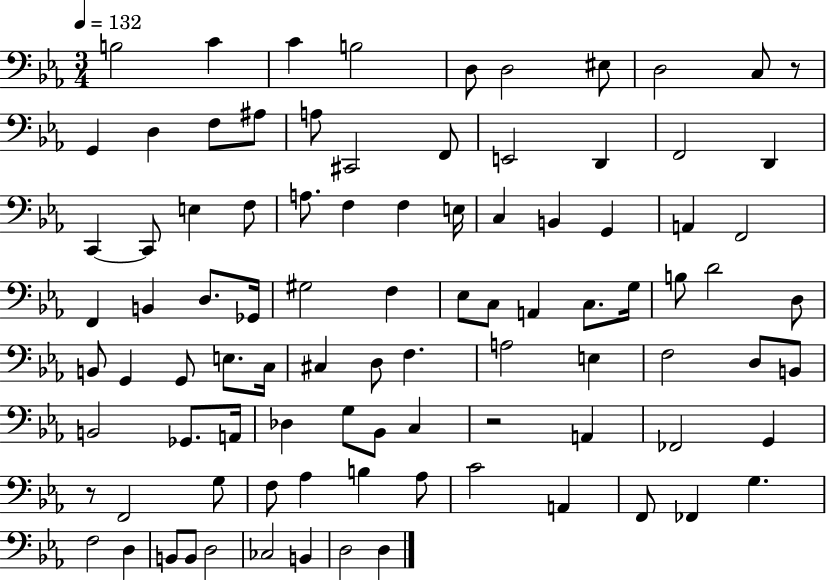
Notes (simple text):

B3/h C4/q C4/q B3/h D3/e D3/h E#3/e D3/h C3/e R/e G2/q D3/q F3/e A#3/e A3/e C#2/h F2/e E2/h D2/q F2/h D2/q C2/q C2/e E3/q F3/e A3/e. F3/q F3/q E3/s C3/q B2/q G2/q A2/q F2/h F2/q B2/q D3/e. Gb2/s G#3/h F3/q Eb3/e C3/e A2/q C3/e. G3/s B3/e D4/h D3/e B2/e G2/q G2/e E3/e. C3/s C#3/q D3/e F3/q. A3/h E3/q F3/h D3/e B2/e B2/h Gb2/e. A2/s Db3/q G3/e Bb2/e C3/q R/h A2/q Fb2/h G2/q R/e F2/h G3/e F3/e Ab3/q B3/q Ab3/e C4/h A2/q F2/e Fb2/q G3/q. F3/h D3/q B2/e B2/e D3/h Cb3/h B2/q D3/h D3/q